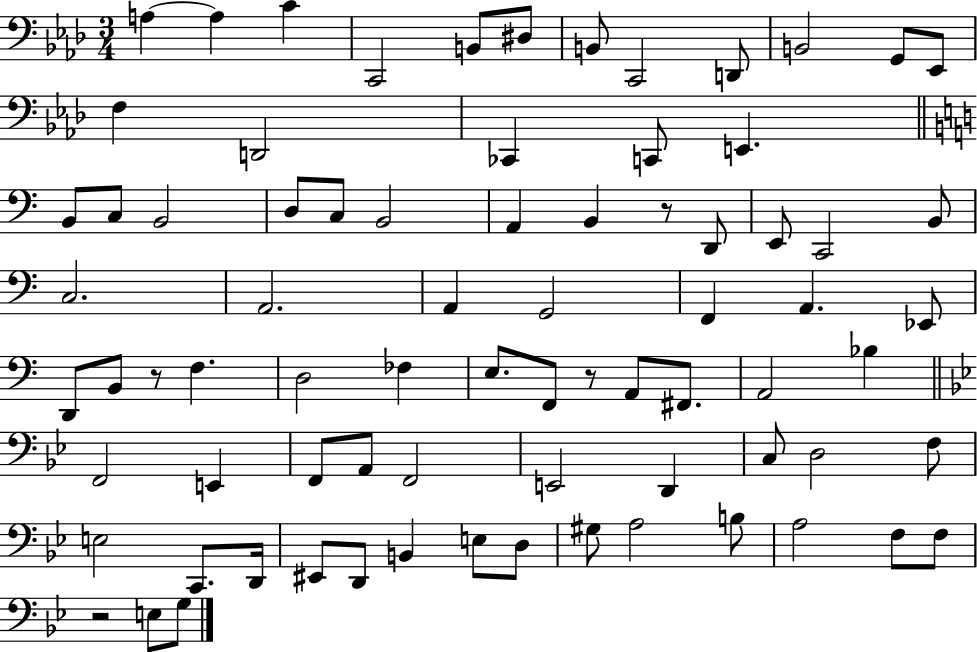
{
  \clef bass
  \numericTimeSignature
  \time 3/4
  \key aes \major
  a4~ a4 c'4 | c,2 b,8 dis8 | b,8 c,2 d,8 | b,2 g,8 ees,8 | \break f4 d,2 | ces,4 c,8 e,4. | \bar "||" \break \key c \major b,8 c8 b,2 | d8 c8 b,2 | a,4 b,4 r8 d,8 | e,8 c,2 b,8 | \break c2. | a,2. | a,4 g,2 | f,4 a,4. ees,8 | \break d,8 b,8 r8 f4. | d2 fes4 | e8. f,8 r8 a,8 fis,8. | a,2 bes4 | \break \bar "||" \break \key g \minor f,2 e,4 | f,8 a,8 f,2 | e,2 d,4 | c8 d2 f8 | \break e2 c,8. d,16 | eis,8 d,8 b,4 e8 d8 | gis8 a2 b8 | a2 f8 f8 | \break r2 e8 g8 | \bar "|."
}